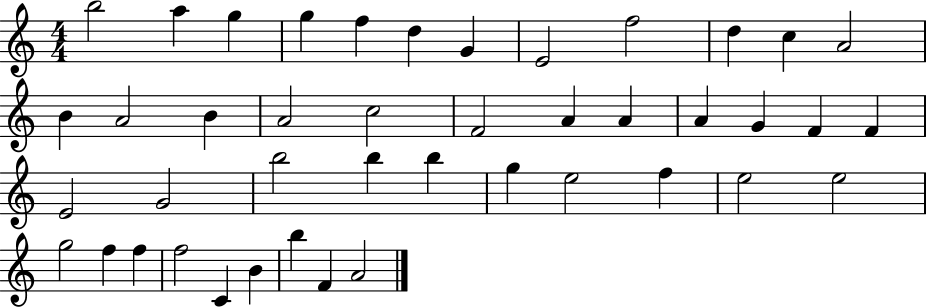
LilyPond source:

{
  \clef treble
  \numericTimeSignature
  \time 4/4
  \key c \major
  b''2 a''4 g''4 | g''4 f''4 d''4 g'4 | e'2 f''2 | d''4 c''4 a'2 | \break b'4 a'2 b'4 | a'2 c''2 | f'2 a'4 a'4 | a'4 g'4 f'4 f'4 | \break e'2 g'2 | b''2 b''4 b''4 | g''4 e''2 f''4 | e''2 e''2 | \break g''2 f''4 f''4 | f''2 c'4 b'4 | b''4 f'4 a'2 | \bar "|."
}